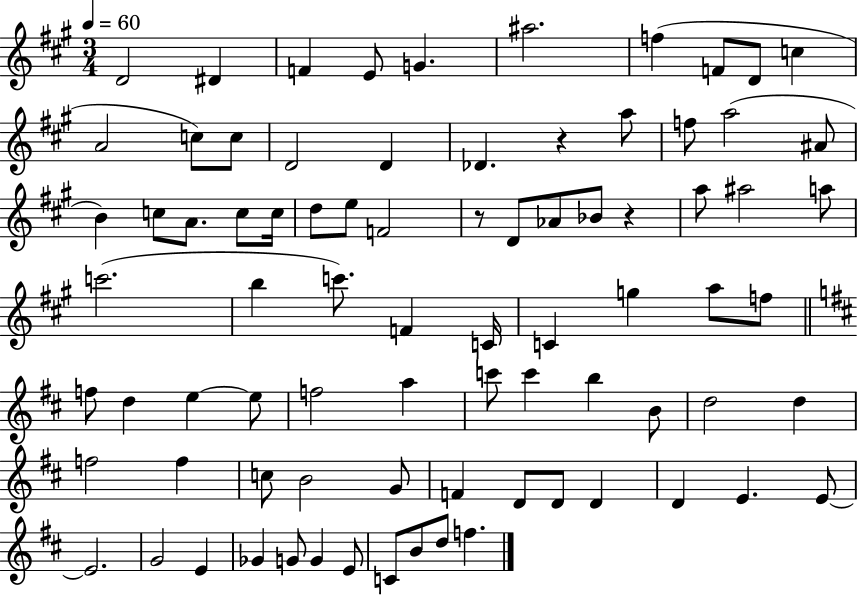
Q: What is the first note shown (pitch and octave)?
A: D4